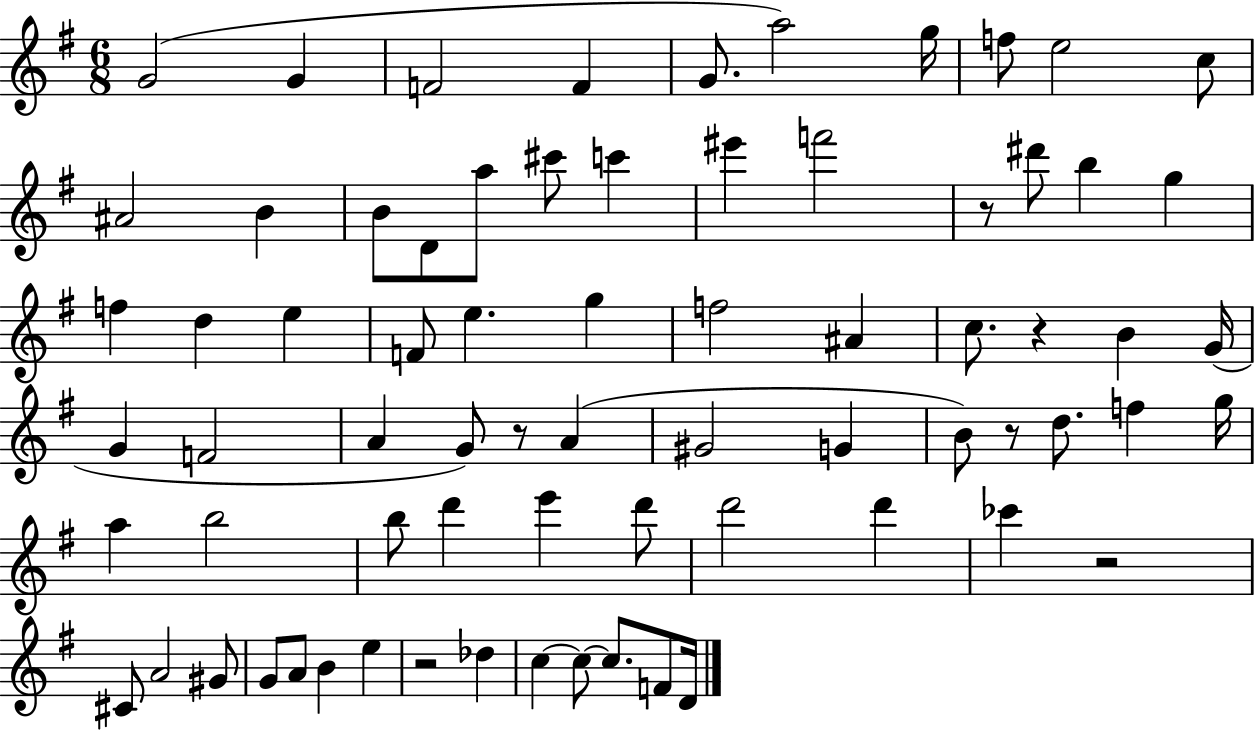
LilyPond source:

{
  \clef treble
  \numericTimeSignature
  \time 6/8
  \key g \major
  g'2( g'4 | f'2 f'4 | g'8. a''2) g''16 | f''8 e''2 c''8 | \break ais'2 b'4 | b'8 d'8 a''8 cis'''8 c'''4 | eis'''4 f'''2 | r8 dis'''8 b''4 g''4 | \break f''4 d''4 e''4 | f'8 e''4. g''4 | f''2 ais'4 | c''8. r4 b'4 g'16( | \break g'4 f'2 | a'4 g'8) r8 a'4( | gis'2 g'4 | b'8) r8 d''8. f''4 g''16 | \break a''4 b''2 | b''8 d'''4 e'''4 d'''8 | d'''2 d'''4 | ces'''4 r2 | \break cis'8 a'2 gis'8 | g'8 a'8 b'4 e''4 | r2 des''4 | c''4~ c''8~ c''8. f'8 d'16 | \break \bar "|."
}